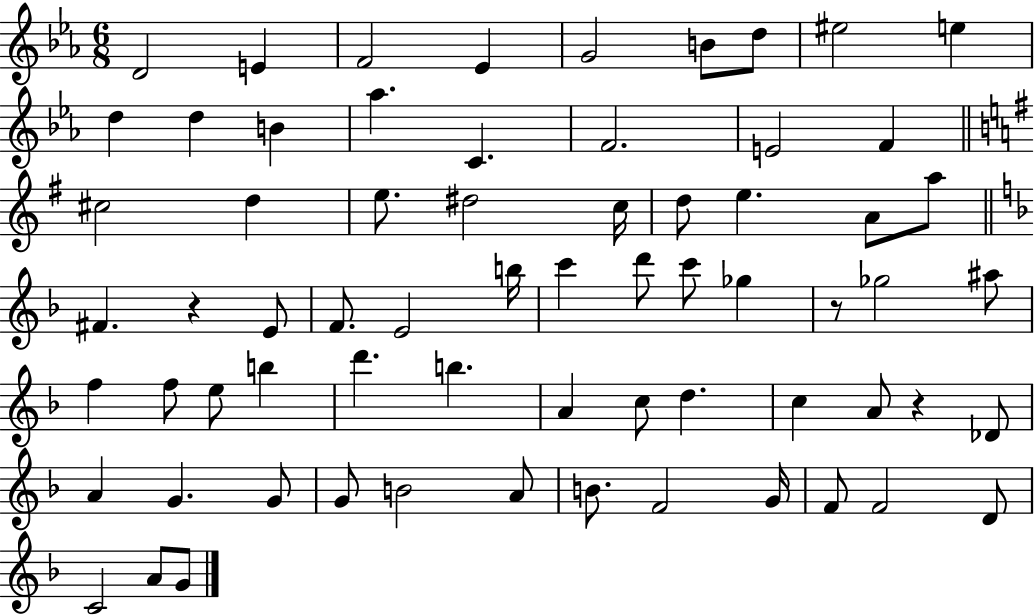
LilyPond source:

{
  \clef treble
  \numericTimeSignature
  \time 6/8
  \key ees \major
  d'2 e'4 | f'2 ees'4 | g'2 b'8 d''8 | eis''2 e''4 | \break d''4 d''4 b'4 | aes''4. c'4. | f'2. | e'2 f'4 | \break \bar "||" \break \key g \major cis''2 d''4 | e''8. dis''2 c''16 | d''8 e''4. a'8 a''8 | \bar "||" \break \key f \major fis'4. r4 e'8 | f'8. e'2 b''16 | c'''4 d'''8 c'''8 ges''4 | r8 ges''2 ais''8 | \break f''4 f''8 e''8 b''4 | d'''4. b''4. | a'4 c''8 d''4. | c''4 a'8 r4 des'8 | \break a'4 g'4. g'8 | g'8 b'2 a'8 | b'8. f'2 g'16 | f'8 f'2 d'8 | \break c'2 a'8 g'8 | \bar "|."
}